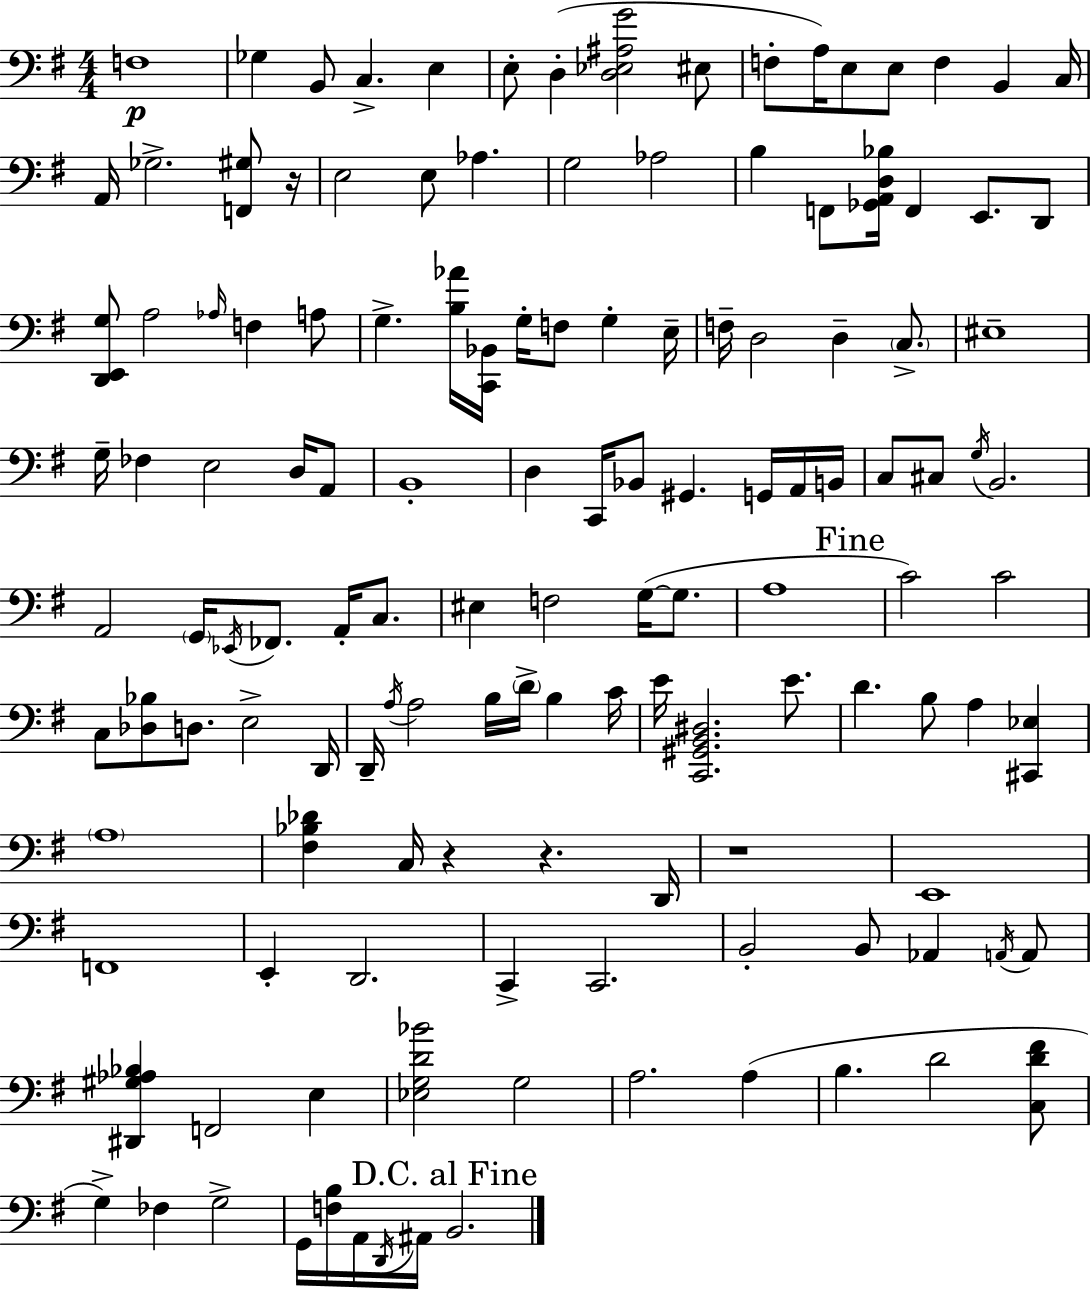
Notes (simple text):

F3/w Gb3/q B2/e C3/q. E3/q E3/e D3/q [D3,Eb3,A#3,G4]/h E#3/e F3/e A3/s E3/e E3/e F3/q B2/q C3/s A2/s Gb3/h. [F2,G#3]/e R/s E3/h E3/e Ab3/q. G3/h Ab3/h B3/q F2/e [Gb2,A2,D3,Bb3]/s F2/q E2/e. D2/e [D2,E2,G3]/e A3/h {Ab3/s} F3/q A3/e G3/q. [B3,Ab4]/s [C2,Bb2]/s G3/s F3/e G3/q E3/s F3/s D3/h D3/q C3/e. E#3/w G3/s Fb3/q E3/h D3/s A2/e B2/w D3/q C2/s Bb2/e G#2/q. G2/s A2/s B2/s C3/e C#3/e {G3/s} B2/h. A2/h G2/s {Eb2/s} Fb2/e. A2/s C3/e. E#3/q F3/h G3/s G3/e. A3/w C4/h C4/h C3/e [Db3,Bb3]/e D3/e. E3/h D2/s D2/s {A3/s} A3/h B3/s D4/s B3/q C4/s E4/s [C2,G#2,B2,D#3]/h. E4/e. D4/q. B3/e A3/q [C#2,Eb3]/q A3/w [F#3,Bb3,Db4]/q C3/s R/q R/q. D2/s R/w E2/w F2/w E2/q D2/h. C2/q C2/h. B2/h B2/e Ab2/q {A2/s} A2/e [D#2,G#3,Ab3,Bb3]/q F2/h E3/q [Eb3,G3,D4,Bb4]/h G3/h A3/h. A3/q B3/q. D4/h [C3,D4,F#4]/e G3/q Fb3/q G3/h G2/s [F3,B3]/s A2/s {D2/s} A#2/s B2/h.